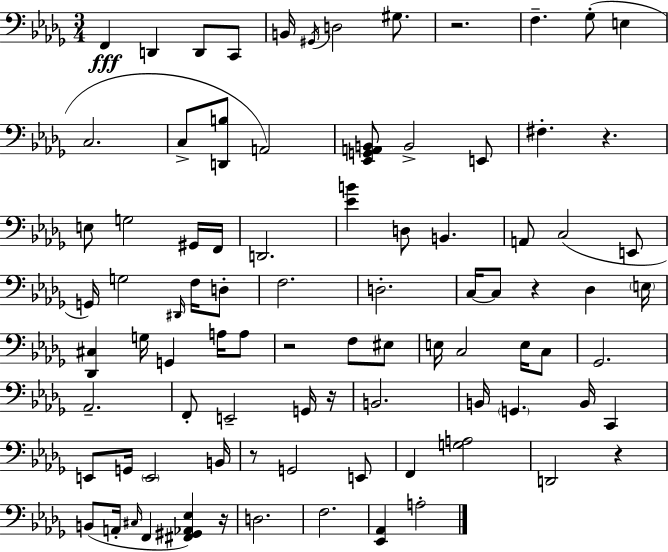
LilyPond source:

{
  \clef bass
  \numericTimeSignature
  \time 3/4
  \key bes \minor
  f,4\fff d,4 d,8 c,8 | b,16 \acciaccatura { gis,16 } d2 gis8. | r2. | f4.-- ges8-.( e4 | \break c2. | c8-> <d, b>8 a,2) | <ees, g, a, b,>8 b,2-> e,8 | fis4.-. r4. | \break e8 g2 gis,16 f,16 | d,2. | <ees' b'>4 d8 b,4. | a,8 c2( e,8 | \break g,16) g2 \grace { dis,16 } f16 d8-. | f2. | d2.-. | c16~ c8 r4 des4 \parenthesize e16 | \break <des, cis>4 g16 g,4 a16 a8 | r2 f8 eis8 | e16 c2 e16 c8 | ges,2. | \break aes,2.-- | f,8-. e,2-- g,16 r16 | b,2. | b,16 \parenthesize g,4. b,16 c,4 | \break e,8 g,16 \parenthesize e,2 b,16 | r8 g,2 e,8 | f,4 <g a>2 | d,2 r4 | \break b,8( a,16-. \grace { cis16 } f,4 <fis, gis, aes, ees>4) r16 | d2. | f2. | <ees, aes,>4 a2-. | \break \bar "|."
}